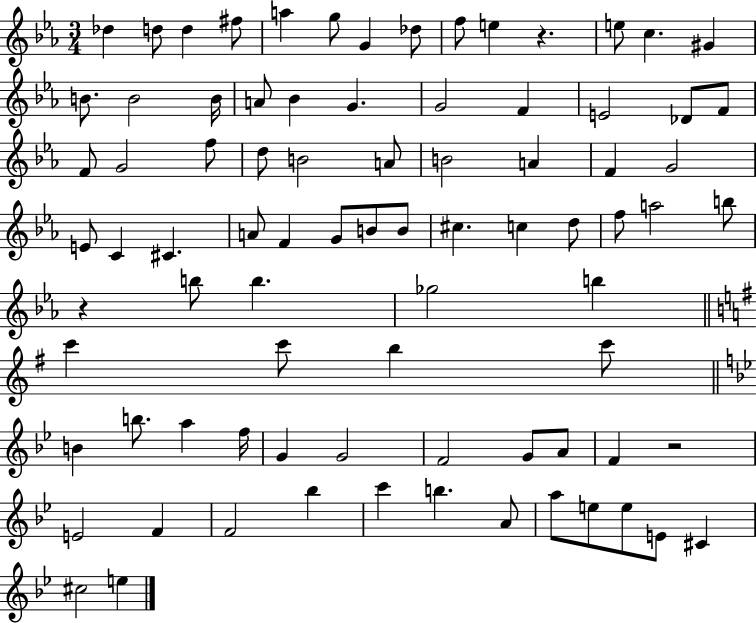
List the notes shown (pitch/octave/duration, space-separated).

Db5/q D5/e D5/q F#5/e A5/q G5/e G4/q Db5/e F5/e E5/q R/q. E5/e C5/q. G#4/q B4/e. B4/h B4/s A4/e Bb4/q G4/q. G4/h F4/q E4/h Db4/e F4/e F4/e G4/h F5/e D5/e B4/h A4/e B4/h A4/q F4/q G4/h E4/e C4/q C#4/q. A4/e F4/q G4/e B4/e B4/e C#5/q. C5/q D5/e F5/e A5/h B5/e R/q B5/e B5/q. Gb5/h B5/q C6/q C6/e B5/q C6/e B4/q B5/e. A5/q F5/s G4/q G4/h F4/h G4/e A4/e F4/q R/h E4/h F4/q F4/h Bb5/q C6/q B5/q. A4/e A5/e E5/e E5/e E4/e C#4/q C#5/h E5/q